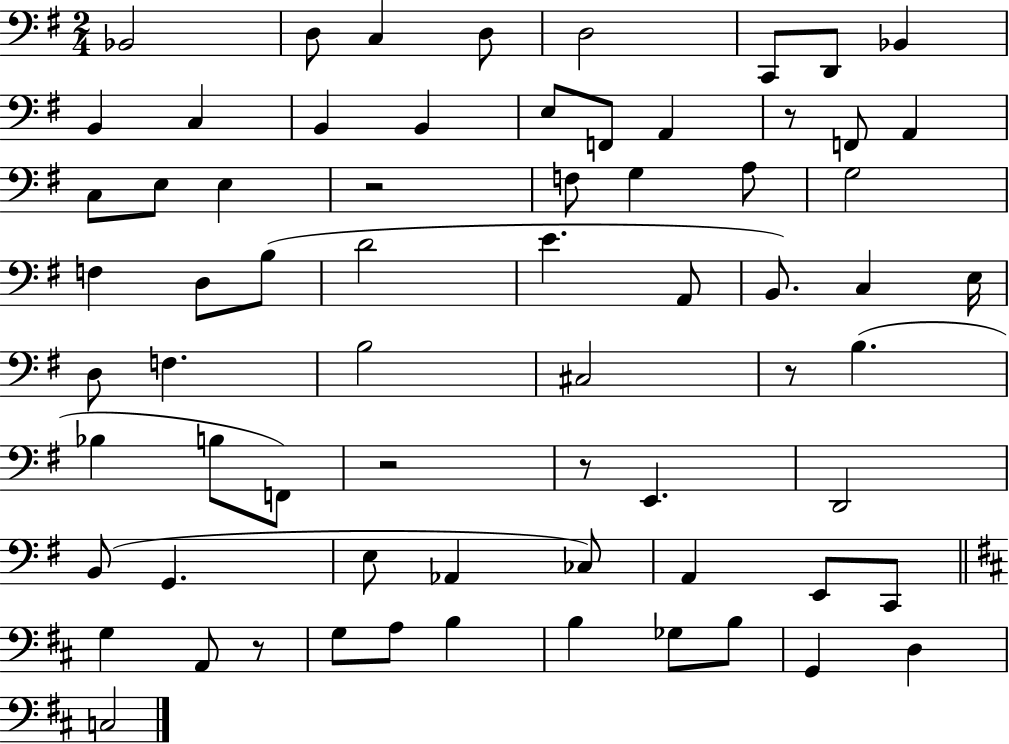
{
  \clef bass
  \numericTimeSignature
  \time 2/4
  \key g \major
  bes,2 | d8 c4 d8 | d2 | c,8 d,8 bes,4 | \break b,4 c4 | b,4 b,4 | e8 f,8 a,4 | r8 f,8 a,4 | \break c8 e8 e4 | r2 | f8 g4 a8 | g2 | \break f4 d8 b8( | d'2 | e'4. a,8 | b,8.) c4 e16 | \break d8 f4. | b2 | cis2 | r8 b4.( | \break bes4 b8 f,8) | r2 | r8 e,4. | d,2 | \break b,8( g,4. | e8 aes,4 ces8) | a,4 e,8 c,8 | \bar "||" \break \key d \major g4 a,8 r8 | g8 a8 b4 | b4 ges8 b8 | g,4 d4 | \break c2 | \bar "|."
}